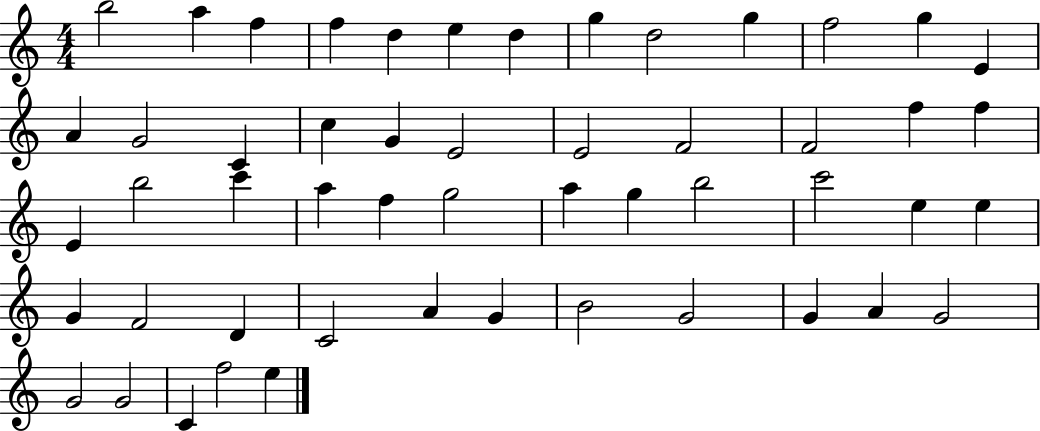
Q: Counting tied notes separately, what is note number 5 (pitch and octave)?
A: D5